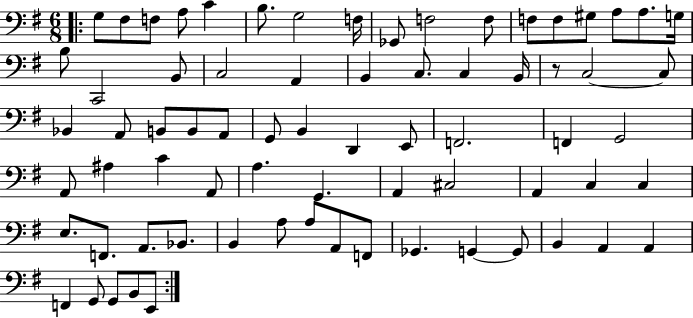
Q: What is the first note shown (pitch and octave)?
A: G3